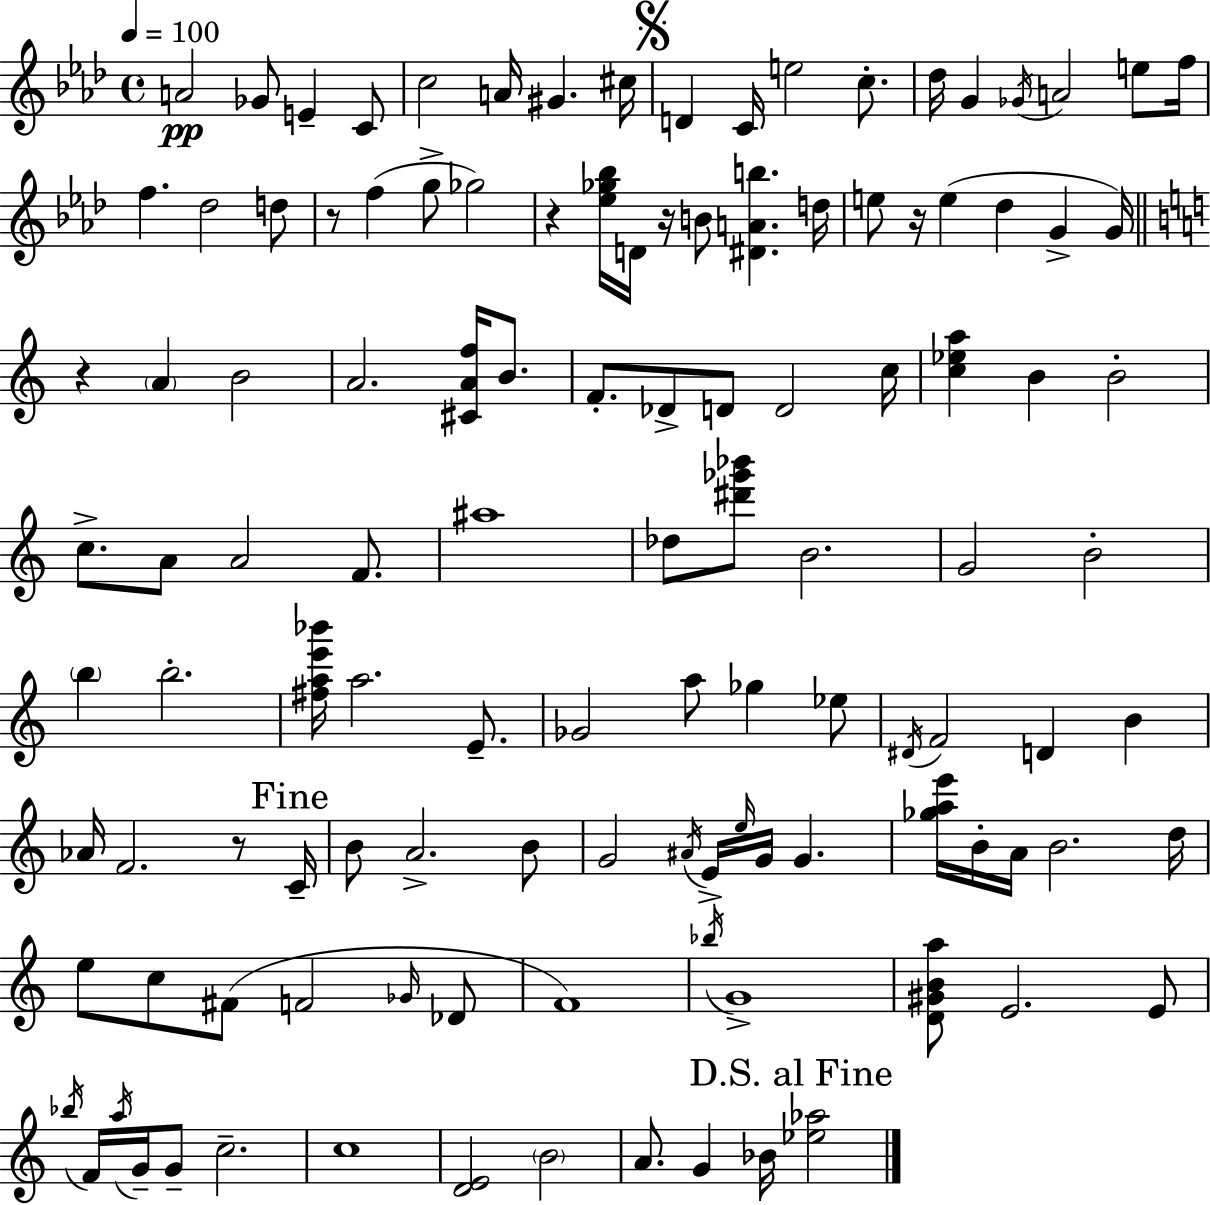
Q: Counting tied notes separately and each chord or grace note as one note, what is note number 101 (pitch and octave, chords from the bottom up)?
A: F4